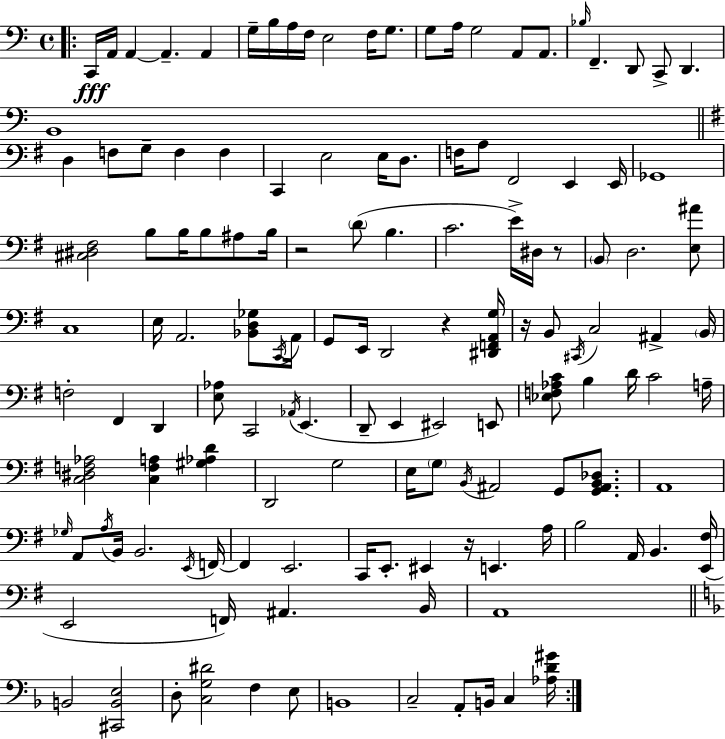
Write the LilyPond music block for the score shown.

{
  \clef bass
  \time 4/4
  \defaultTimeSignature
  \key c \major
  \repeat volta 2 { \bar ".|:" c,16\fff a,16 a,4~ a,4.-- a,4 | g16-- b16 a16 f16 e2 f16 g8. | g8 a16 g2 a,8 a,8. | \grace { bes16 } f,4.-- d,8 c,8-> d,4. | \break b,1 | \bar "||" \break \key g \major d4 f8 g8-- f4 f4 | c,4 e2 e16 d8. | f16 a8 fis,2 e,4 e,16 | ges,1 | \break <cis dis fis>2 b8 b16 b8 ais8 b16 | r2 \parenthesize d'8( b4. | c'2. e'16->) dis16 r8 | \parenthesize b,8 d2. <e ais'>8 | \break c1 | e16 a,2. <bes, d ges>8 \acciaccatura { c,16 } a,16 | g,8 e,16 d,2 r4 <dis, f, a, g>16 | r16 b,8 \acciaccatura { cis,16 } c2 ais,4-> \parenthesize b,16 | \break f2-. fis,4 d,4 | <e aes>8 c,2 \acciaccatura { aes,16 } e,4.( | d,8-- e,4 eis,2) e,8 | <ees f aes c'>8 b4 d'16 c'2 a16-- | \break <c dis f aes>2 <c f a>4 <gis aes d'>4 | d,2 g2 | e16 \parenthesize g8 \acciaccatura { b,16 } ais,2 g,8 <g, ais, b, des>8. | a,1 | \break \grace { ges16 } a,8 \acciaccatura { a16 } b,16 b,2. \acciaccatura { e,16 } f,16~ | f,4 e,2. | c,16 e,8.-. eis,4 r16 e,4. a16 | b2 a,16 b,4. <e, fis>16( | \break e,2 f,16) ais,4. b,16 | a,1 | \bar "||" \break \key f \major b,2 <cis, b, e>2 | d8-. <c g dis'>2 f4 e8 | b,1 | c2-- a,8-. b,16 c4 <aes d' gis'>16 | \break }
}